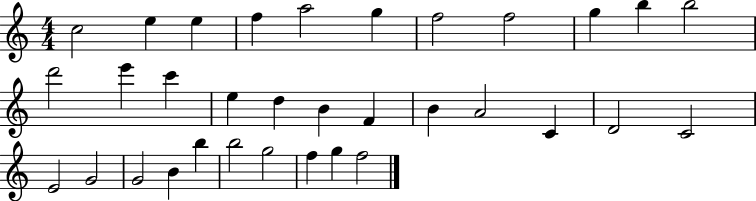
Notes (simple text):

C5/h E5/q E5/q F5/q A5/h G5/q F5/h F5/h G5/q B5/q B5/h D6/h E6/q C6/q E5/q D5/q B4/q F4/q B4/q A4/h C4/q D4/h C4/h E4/h G4/h G4/h B4/q B5/q B5/h G5/h F5/q G5/q F5/h